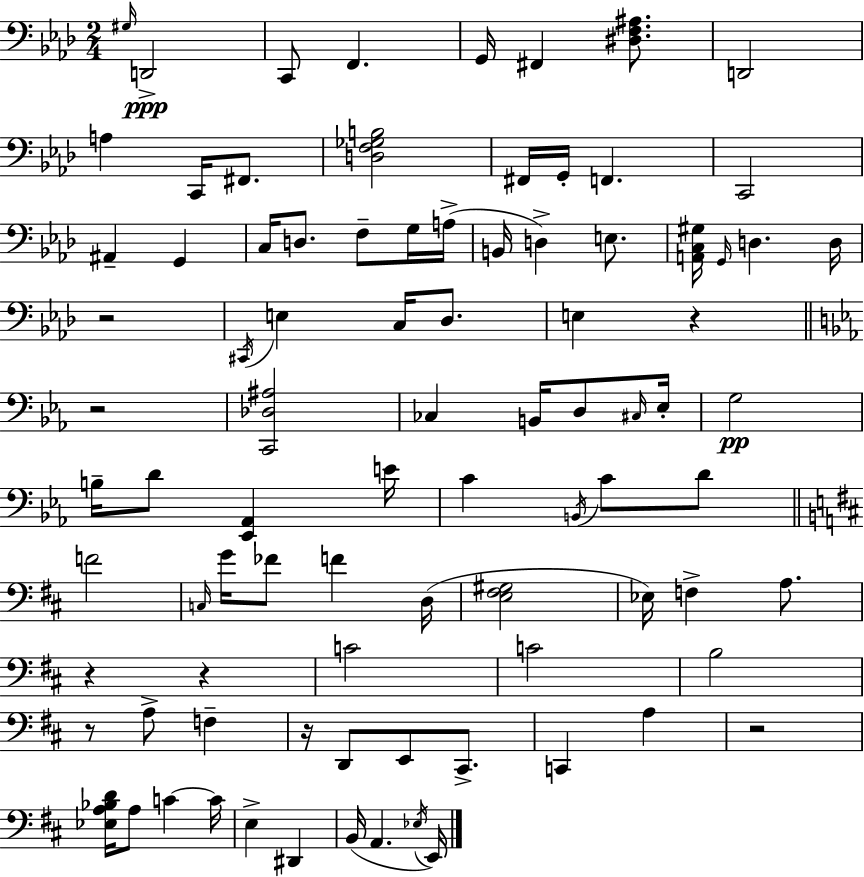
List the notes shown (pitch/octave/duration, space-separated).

{G#3/s} D2/h C2/e F2/q. G2/s F#2/q [D#3,F3,A#3]/e. D2/h A3/q C2/s F#2/e. [D3,F3,Gb3,B3]/h F#2/s G2/s F2/q. C2/h A#2/q G2/q C3/s D3/e. F3/e G3/s A3/s B2/s D3/q E3/e. [A2,C3,G#3]/s {G2/s} D3/q. D3/s R/h {C#2/s} E3/q C3/s Db3/e. E3/q R/q R/h [C2,Db3,A#3]/h Cb3/q B2/s D3/e {C#3/s} Eb3/s G3/h B3/s D4/e [Eb2,Ab2]/q E4/s C4/q {B2/s} C4/e D4/e F4/h {C3/s} G4/s Fb4/e F4/q D3/s [E3,F#3,G#3]/h Eb3/s F3/q A3/e. R/q R/q C4/h C4/h B3/h R/e A3/e F3/q R/s D2/e E2/e C#2/e. C2/q A3/q R/h [Eb3,A3,Bb3,D4]/s A3/e C4/q C4/s E3/q D#2/q B2/s A2/q. {Eb3/s} E2/s